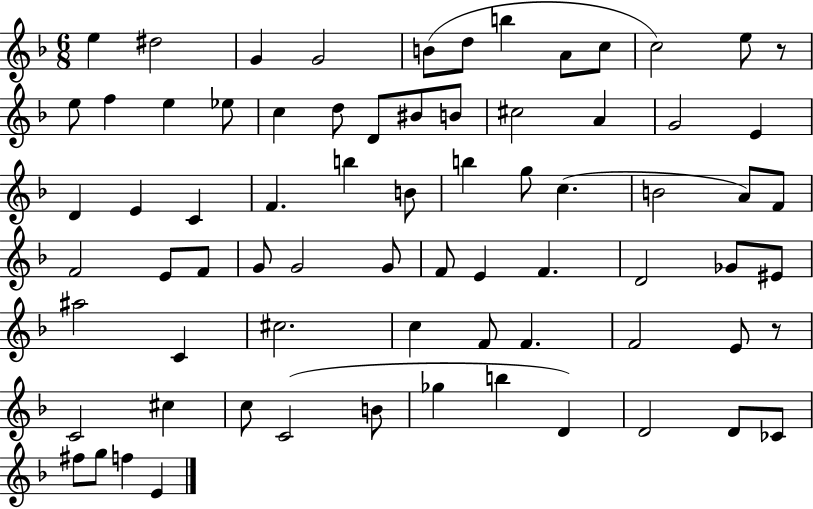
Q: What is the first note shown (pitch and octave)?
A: E5